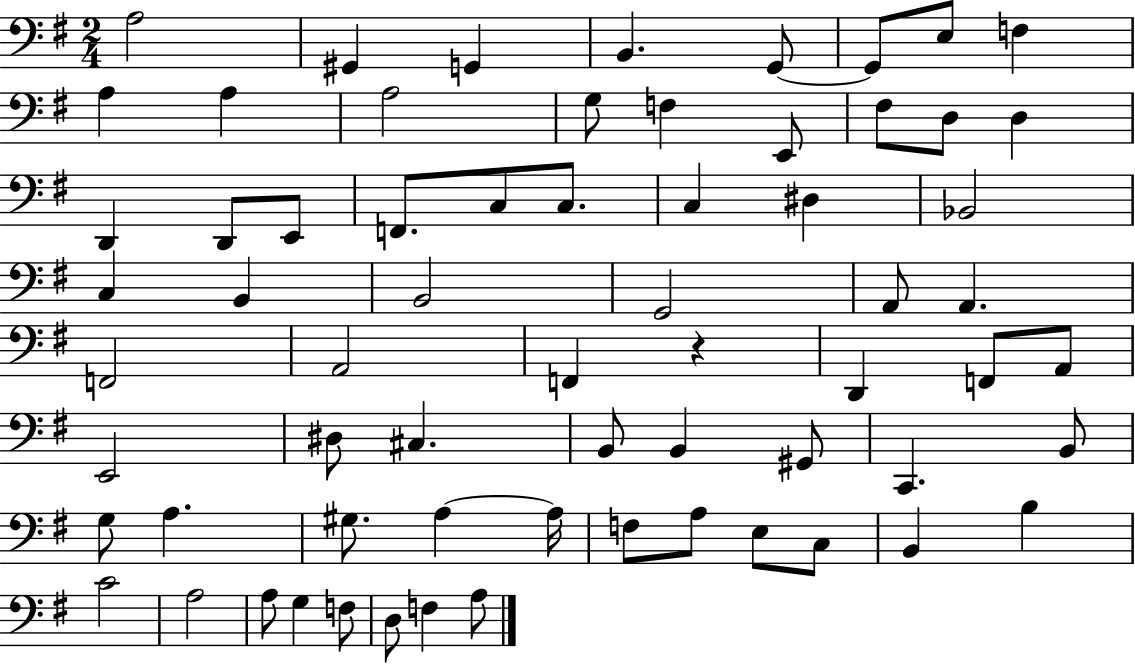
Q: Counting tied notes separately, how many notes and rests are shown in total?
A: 66